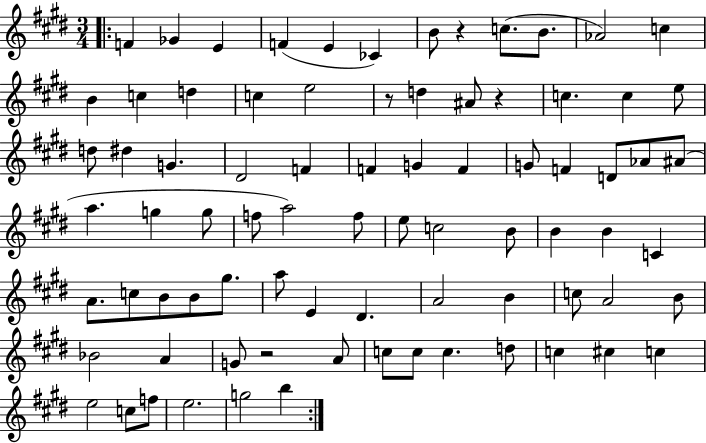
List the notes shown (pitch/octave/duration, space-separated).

F4/q Gb4/q E4/q F4/q E4/q Cb4/q B4/e R/q C5/e. B4/e. Ab4/h C5/q B4/q C5/q D5/q C5/q E5/h R/e D5/q A#4/e R/q C5/q. C5/q E5/e D5/e D#5/q G4/q. D#4/h F4/q F4/q G4/q F4/q G4/e F4/q D4/e Ab4/e A#4/e A5/q. G5/q G5/e F5/e A5/h F5/e E5/e C5/h B4/e B4/q B4/q C4/q A4/e. C5/e B4/e B4/e G#5/e. A5/e E4/q D#4/q. A4/h B4/q C5/e A4/h B4/e Bb4/h A4/q G4/e R/h A4/e C5/e C5/e C5/q. D5/e C5/q C#5/q C5/q E5/h C5/e F5/e E5/h. G5/h B5/q